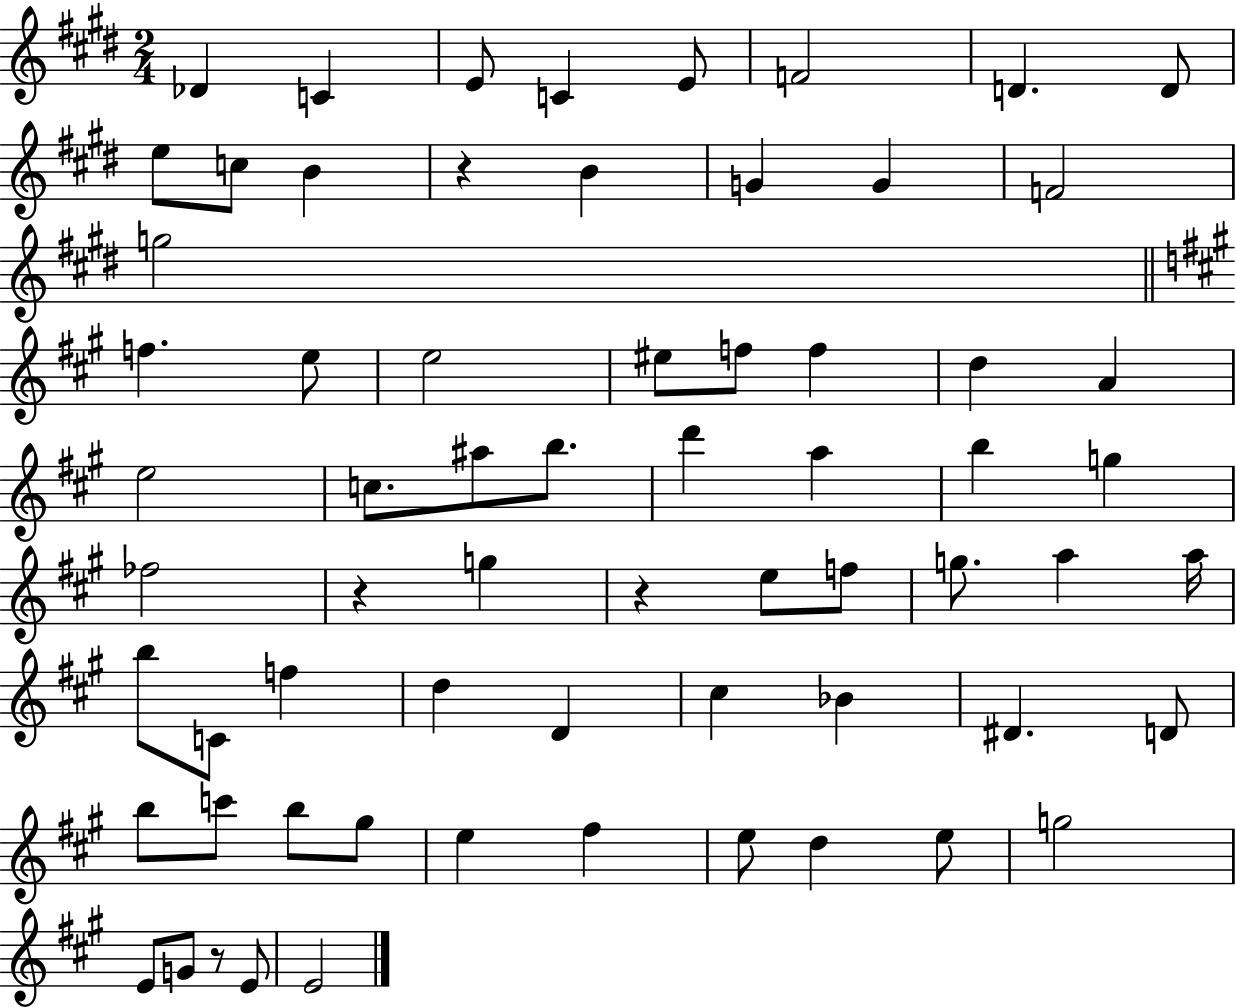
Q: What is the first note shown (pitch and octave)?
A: Db4